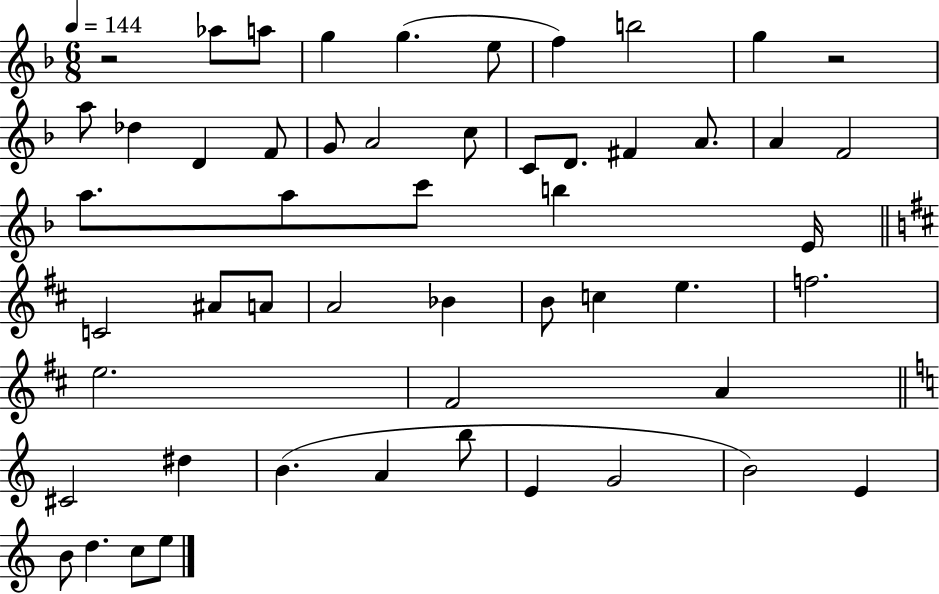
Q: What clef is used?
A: treble